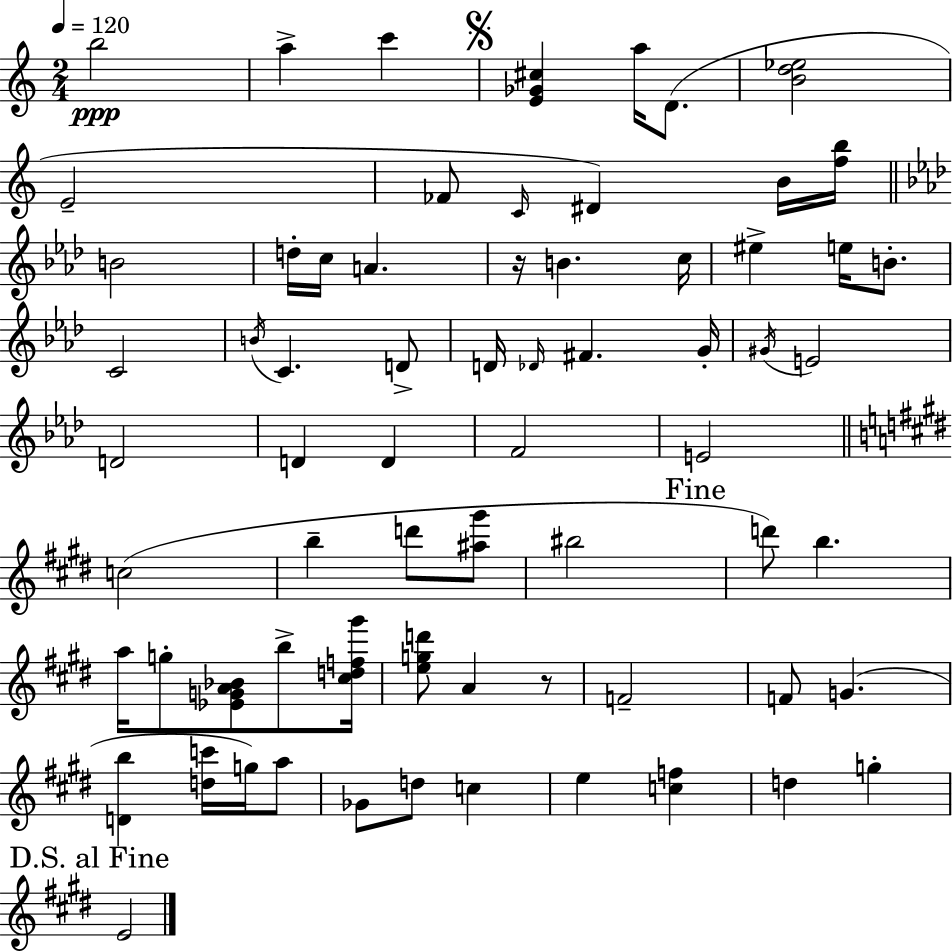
X:1
T:
M:2/4
L:1/8
Q:1/4=120
K:Am
!ppp!b4 | !accent!a2 c'2 !segno!| [E_G^c]2 a/2 (D3/2 | [Bd_e]4 |
!tenuto!E4 | _F {C/2} ^D2) B/2 [=fb]/2 ||
K:Fm
=B4 | .=d/2 c/2 =A3 | z/2 =B3 c/2 | !accent!^e2 =e/2 .=B3/2 |
C4 | {/=B/2} C3 !accent!=D | =D/2 {_D/2} ^F3 .G/2 | {/^G/2} =E4 |
=D4 | =D2 =D2 | F4 | =E4 ||
K:E
(=c4 | !tenuto!b2 =d' [^ag'] | ^b4 "^Fine"| =d') b3 |
a/2 .=g [_E=GA_B] !accent!=b [c=d=f^g']/2 | [e=g=d'] A2 z | !tenuto!=F4 | =F (=G3 |
[=Db]2 [=d=c']/2 =g/2) a | _G =d =c2 | e2 [=c=f]2 | =d2 .=g2 |
E4 "^D.S. al Fine"|]